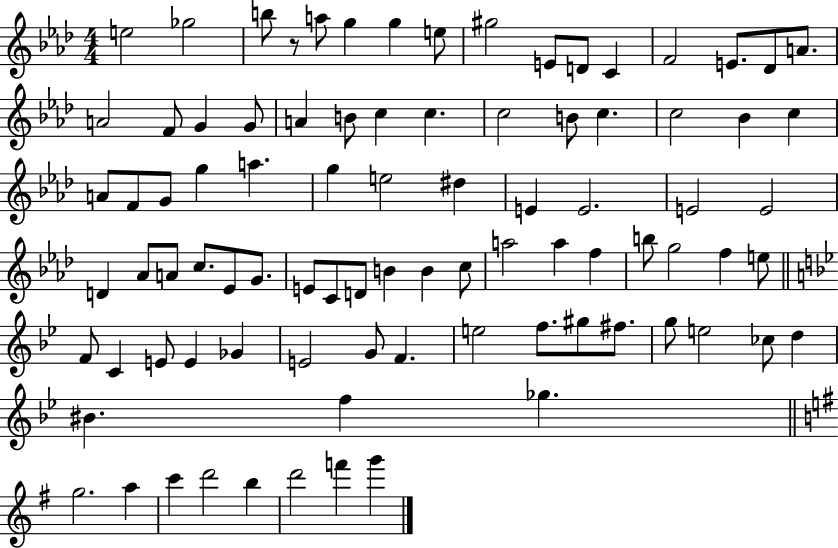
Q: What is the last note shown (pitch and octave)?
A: G6